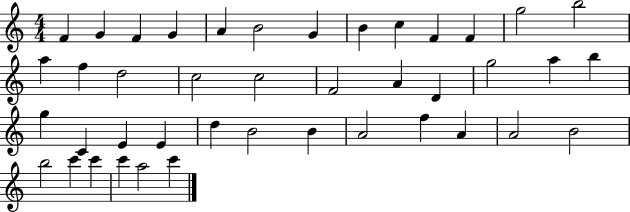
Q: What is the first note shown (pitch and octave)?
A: F4